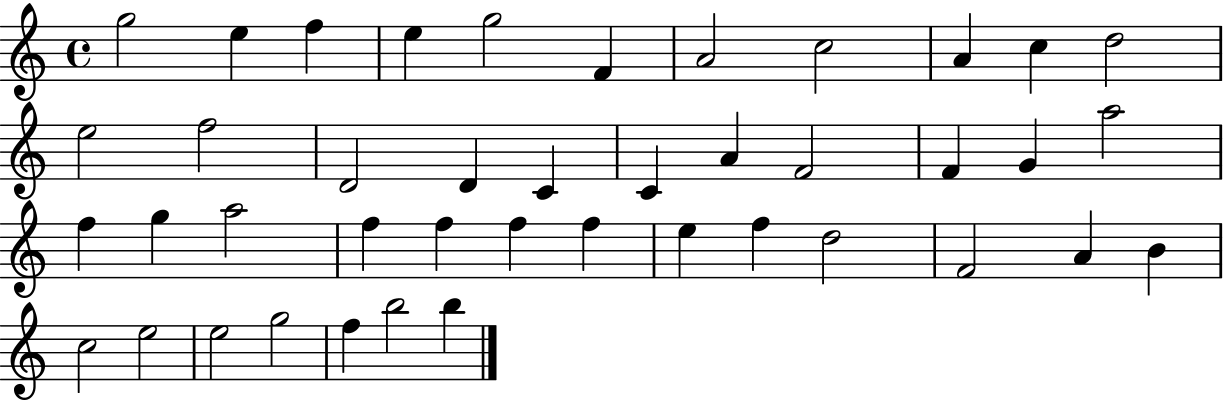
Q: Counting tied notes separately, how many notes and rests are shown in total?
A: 42